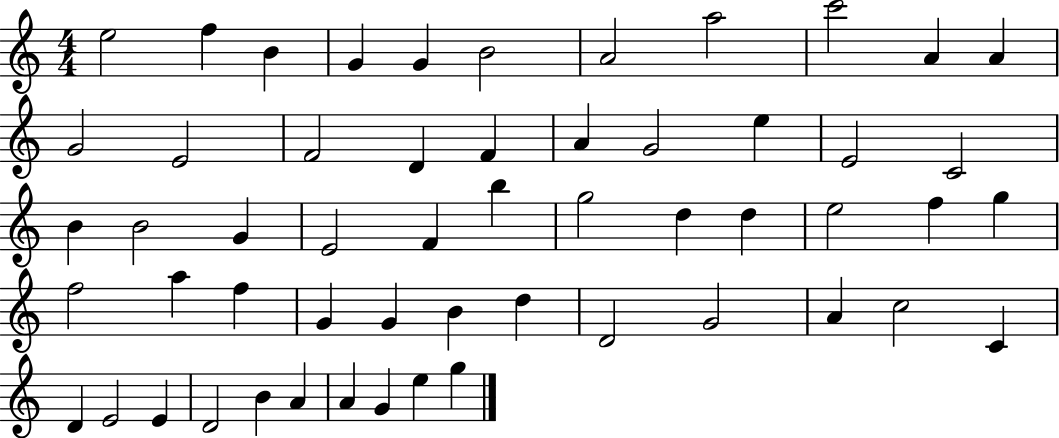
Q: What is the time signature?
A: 4/4